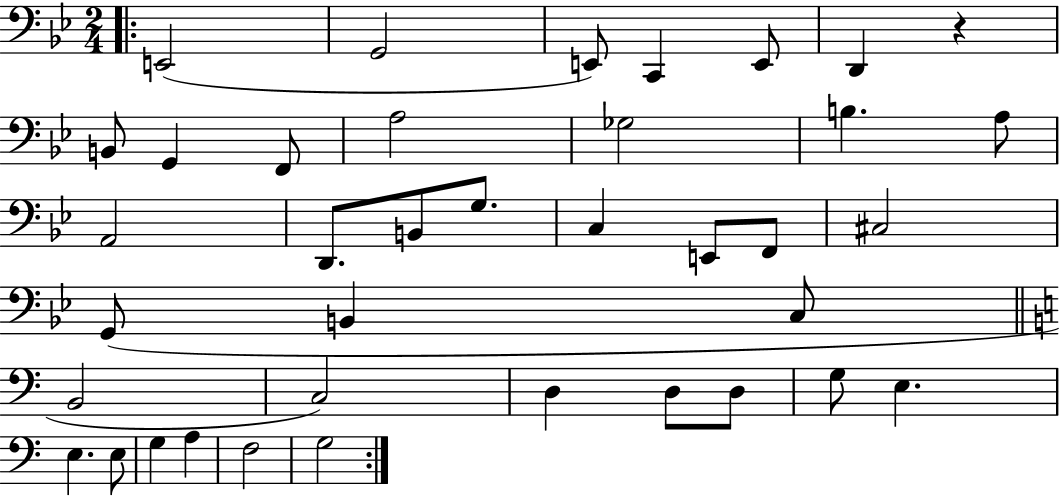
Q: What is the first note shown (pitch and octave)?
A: E2